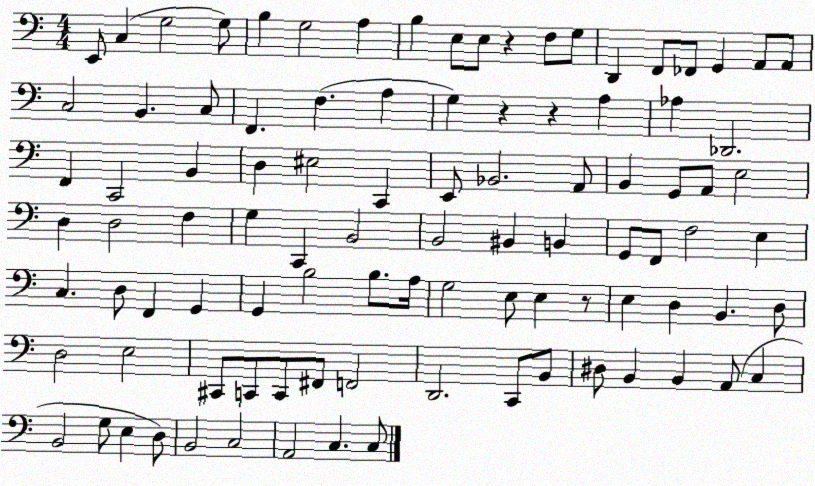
X:1
T:
M:4/4
L:1/8
K:C clef=bass
E,, (C,2 G,4 G,) | B,2 G,4 A,2 | B,2 E, E, z2 F, G, | D,,2 F,, _F,, G,,2 A,, A,, |
C,4 B,,3 C, | F,,3 (F,3 A,2 | G,2) z2 z2 A,2 | _A,2 _D,,6 |
F,,2 C,,4 B,,2 | D,2 ^E,4 C,,2 | E,, _B,,6 A,, | B,,2 G,, A,, E,4 |
D,2 D,4 F,2 | G,2 C,,2 B,,4 | B,,4 ^B,,2 =B,,2 | G,, F,, F,4 E,2 |
C,3 D, F,,2 G,,2 | G,,2 B,4 B,3/2 A,/2 | G,4 E, E,2 z | E,2 D,2 B,,3 D, |
D,4 E,4 | ^C,, =C,, =C,, ^F,, =F,,4 | D,,6 C,, B,, | ^D, B,,2 B,,2 (A,, C,2 |
B,,4 G, E,2 D,) | B,,4 C,4 | A,,4 C,3 C, |]